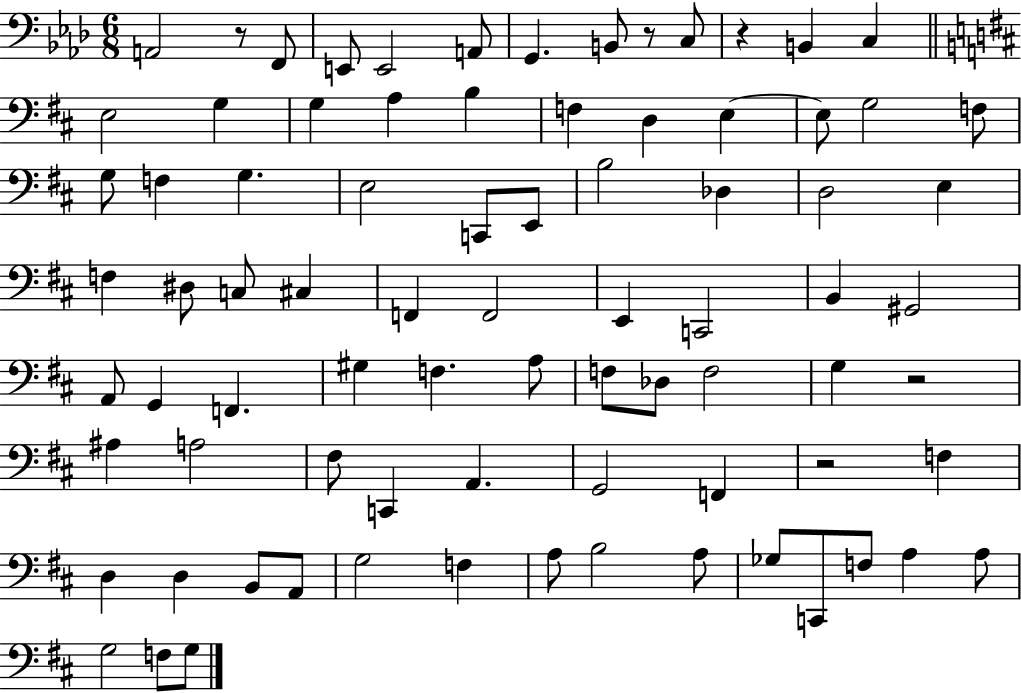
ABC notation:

X:1
T:
M:6/8
L:1/8
K:Ab clef=bass
=A,,4 z F,, | =E,, =E,,4 =A,, | G,,3 =B,, z C, | z2 =B,,2 C,2 ||
K:Bm clef=bass
E,4 G,2 | G,2 A,2 B,2 | =F,2 D,2 E,2- | E, G,4 =F, |
G, =F,2 G,3 | E,4 =C,, E,, | B,4 _D,2 | D,4 E,2 |
=F,2 ^D, =C, ^C,2 | =F,,2 =F,,4 | E,,2 =C,,4 | B,,2 ^G,,4 |
A,, G,,2 =F,,3 | ^G,2 =F,3 A, | =F, _D, =F,4 | G,2 z4 |
^A,2 =A,4 | F, =C,,2 A,,3 | G,,4 =F,,2 | z4 =F,2 |
D,2 D,2 B,, A,, | G,4 =F,2 | A, B,4 A, | _G, =C,, =F, A,2 A, |
G,4 =F, G, |]